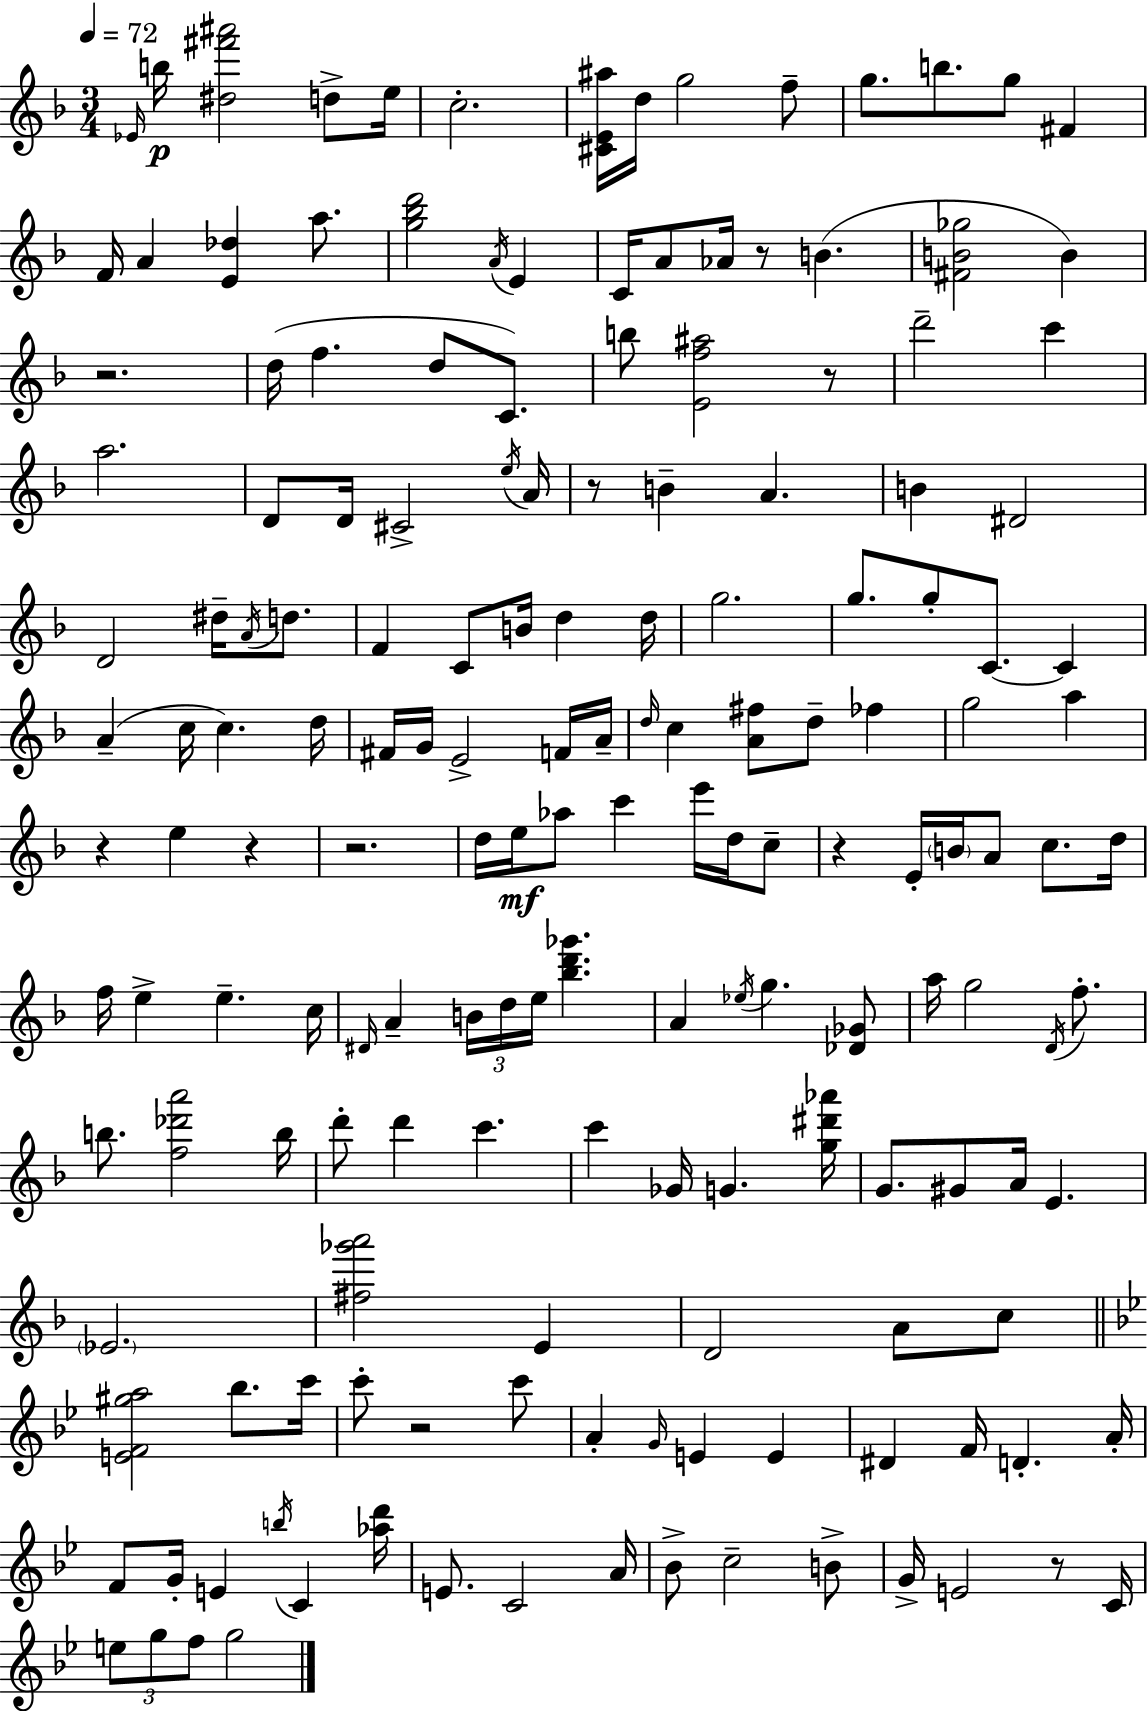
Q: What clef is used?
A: treble